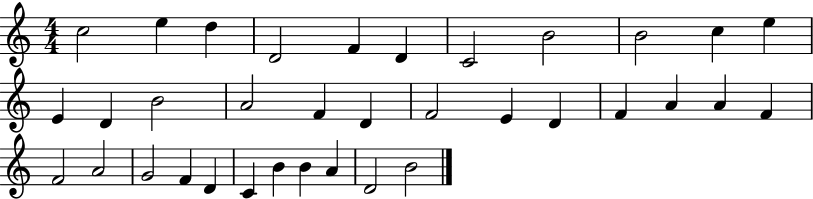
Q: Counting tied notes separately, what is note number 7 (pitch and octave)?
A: C4